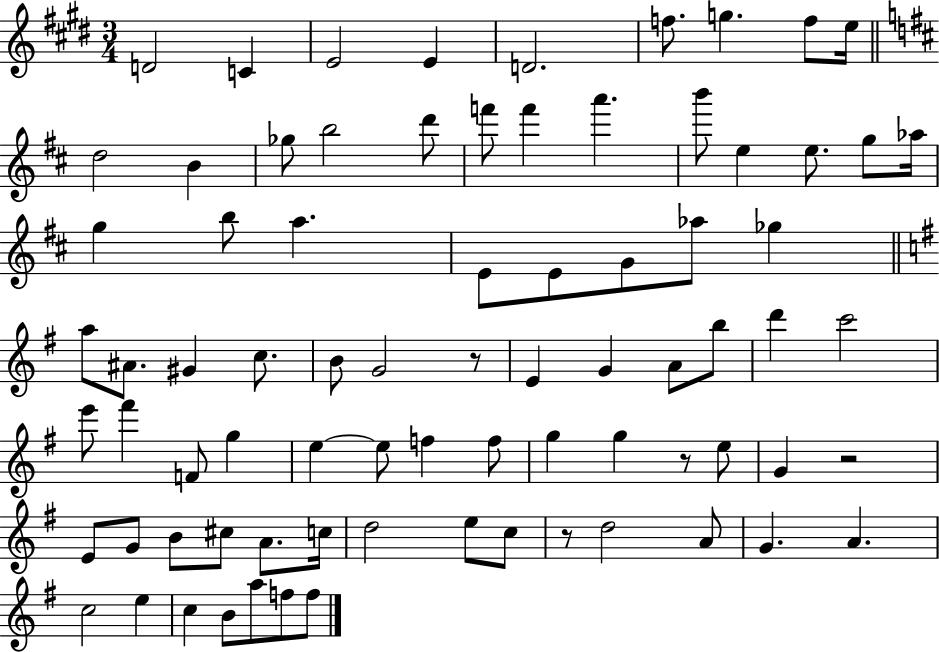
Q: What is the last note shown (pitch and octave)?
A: F5